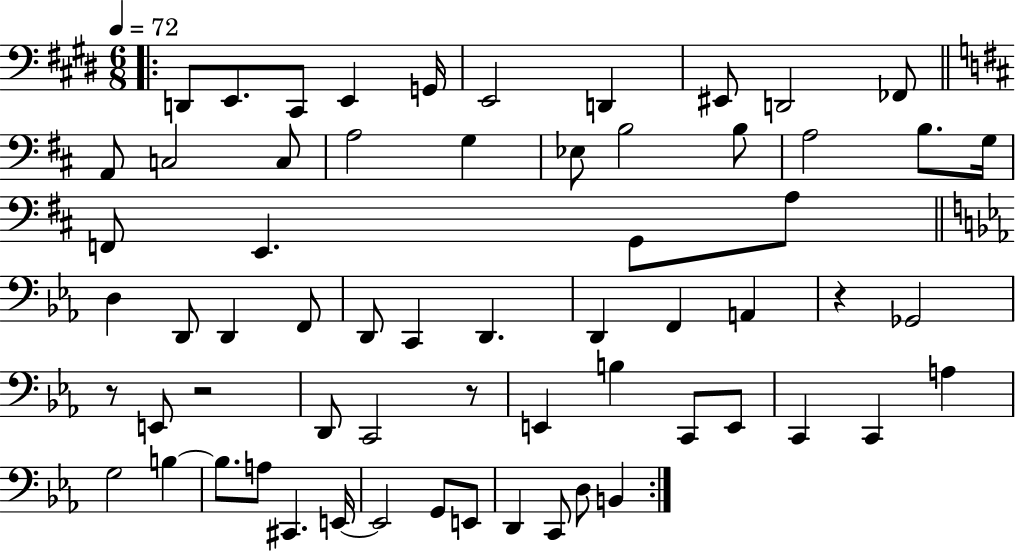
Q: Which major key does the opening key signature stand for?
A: E major